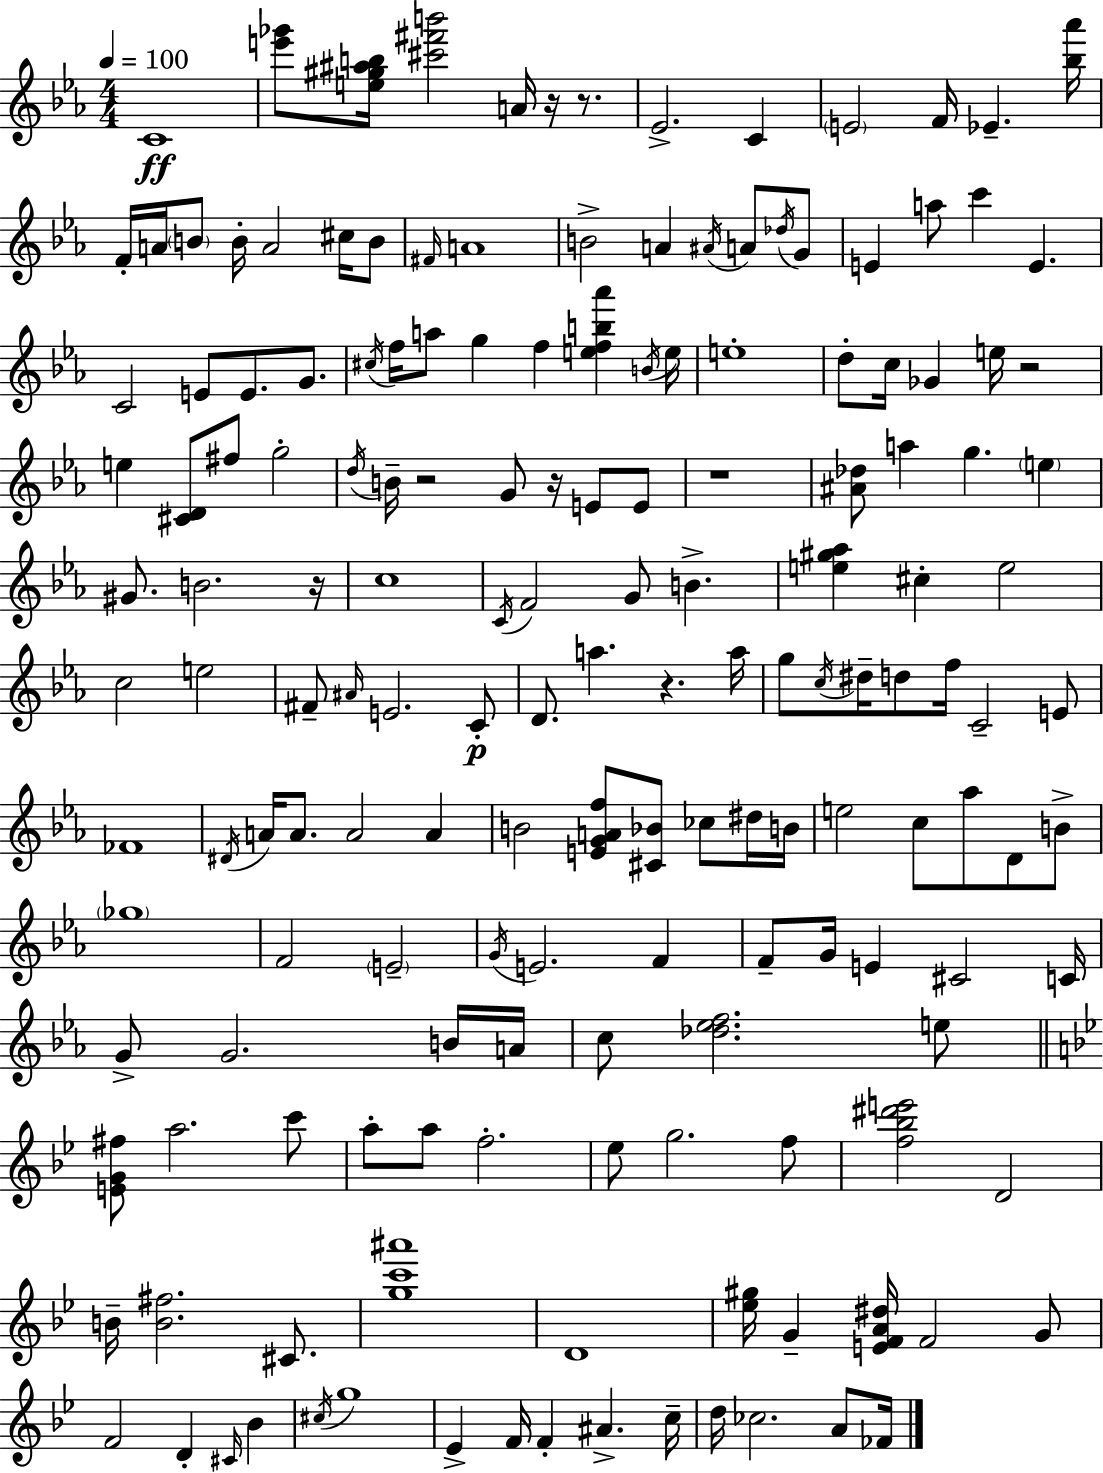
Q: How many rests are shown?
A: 8